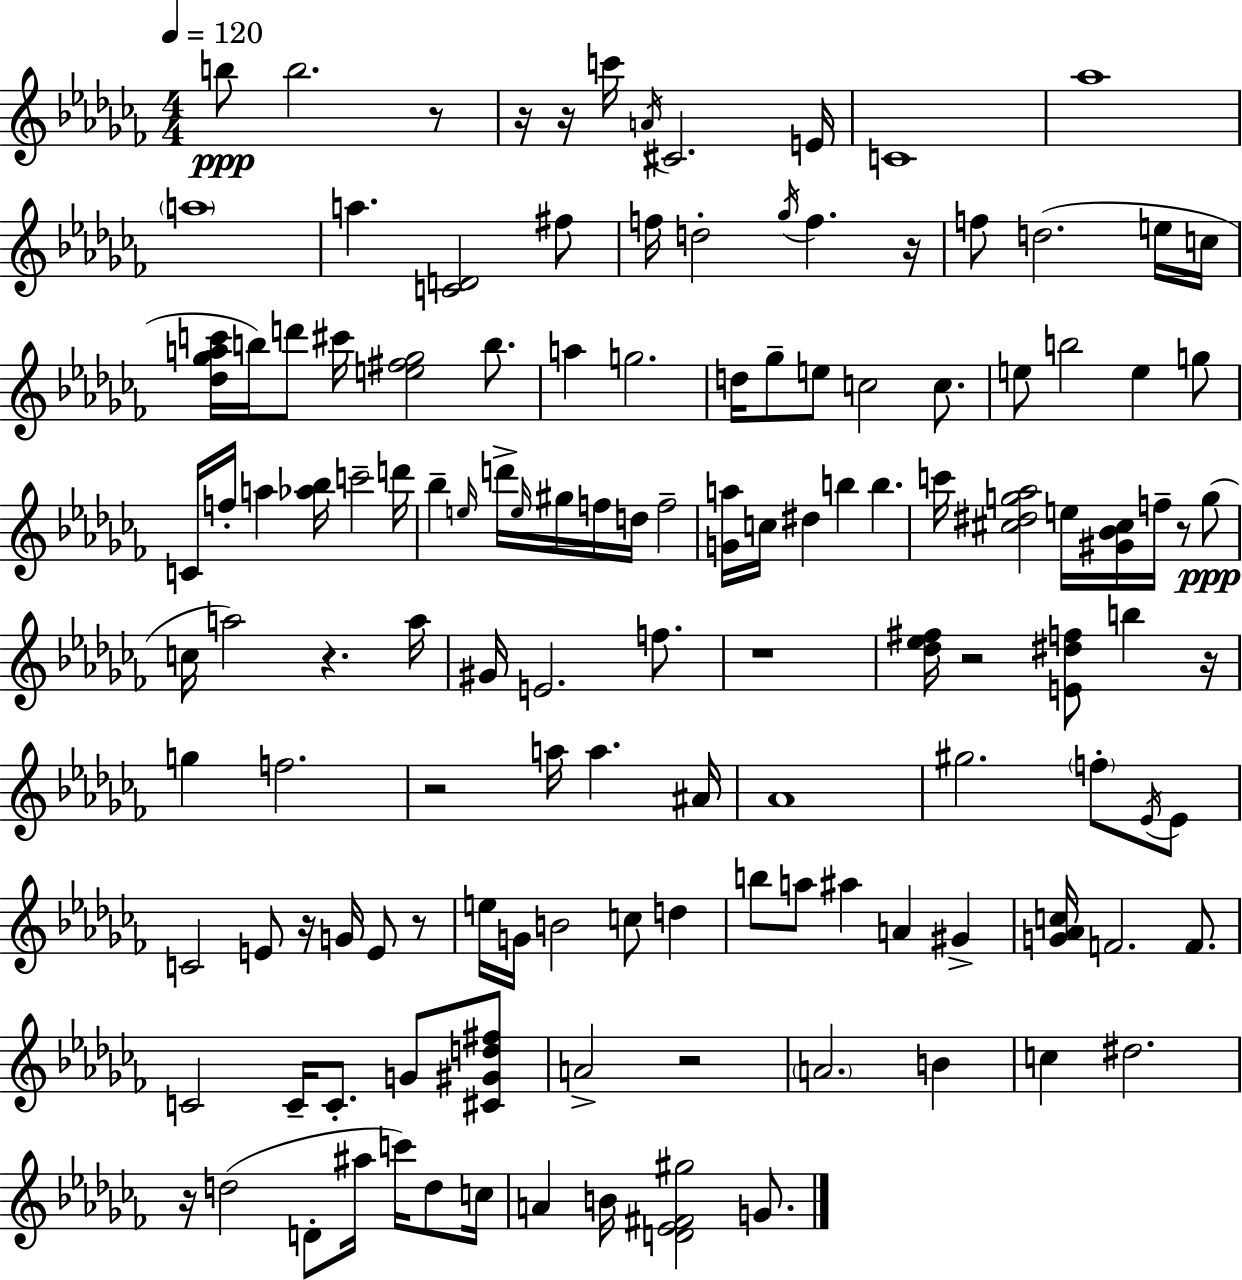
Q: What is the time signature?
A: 4/4